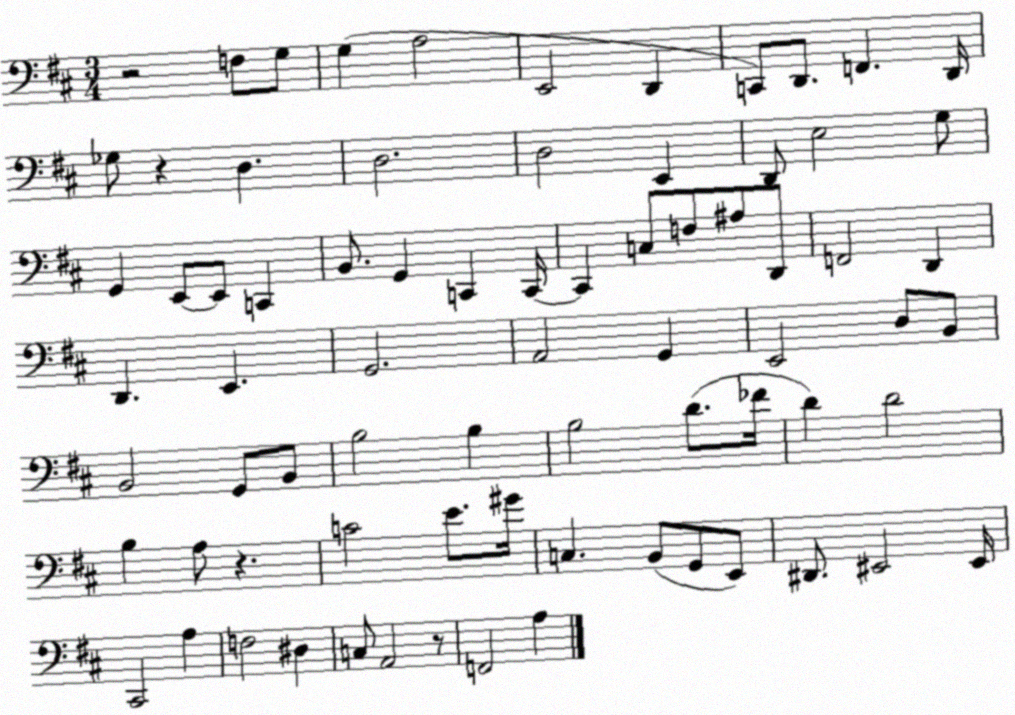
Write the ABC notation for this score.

X:1
T:
M:3/4
L:1/8
K:D clef=bass
z4 =F, G, | (G,2 A,4 | E,,4 D,,2 | =C,,) D,,3/2 =F,,3 D,,/2 |
_G, z2 D,3 | D,6 | D,4 E,,2 | D,, E,4 G, |
G,,2 E,,- E,, =C,,2 | B,,3/2 G,,2 =C,,2 =C,,/2- | =C,,2 =C, =F, ^A, D,, | =F,,4 D,,2 |
D,,3 E,,3 | G,,6 | A,,4 G,,2 | E,,4 D, B,, |
B,,4 G,, B,, | B,4 B,2 | B,4 (D3/2 _F/2 | D2) D4 |
B,2 A, z3 | =C4 E3/2 ^G/2 | =C,3 (B,, G,, E,,) | ^D,,3/2 ^E,,4 ^E,,/2 |
C,,4 A,2 | =F,4 ^D,2 | =C, A,,4 z | =F,,4 A,2 |]